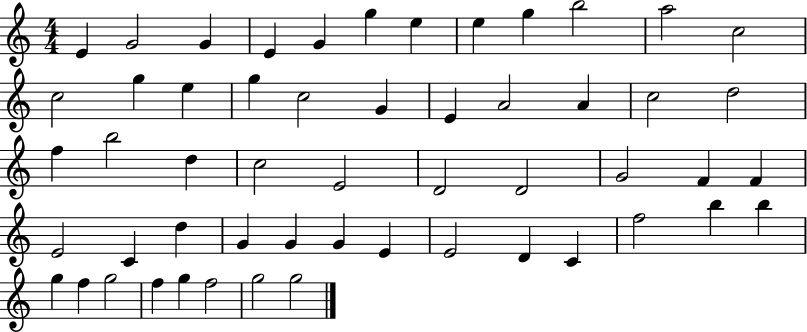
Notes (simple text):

E4/q G4/h G4/q E4/q G4/q G5/q E5/q E5/q G5/q B5/h A5/h C5/h C5/h G5/q E5/q G5/q C5/h G4/q E4/q A4/h A4/q C5/h D5/h F5/q B5/h D5/q C5/h E4/h D4/h D4/h G4/h F4/q F4/q E4/h C4/q D5/q G4/q G4/q G4/q E4/q E4/h D4/q C4/q F5/h B5/q B5/q G5/q F5/q G5/h F5/q G5/q F5/h G5/h G5/h